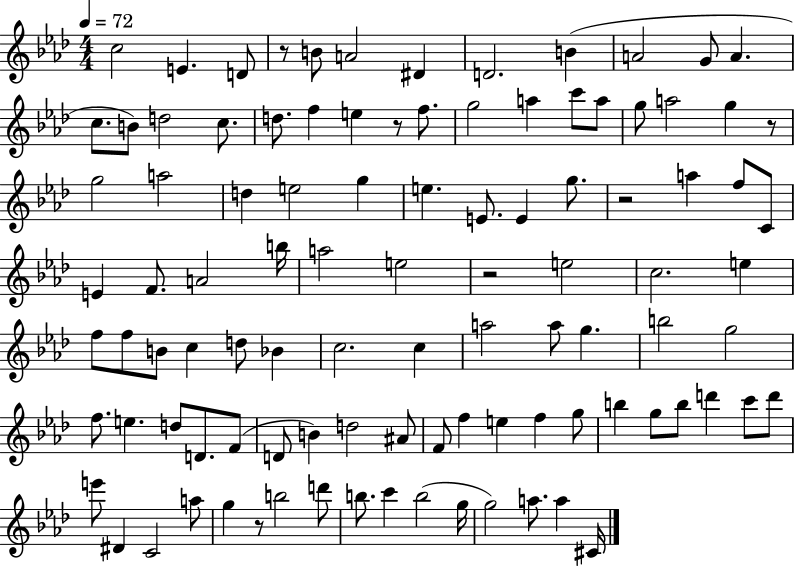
{
  \clef treble
  \numericTimeSignature
  \time 4/4
  \key aes \major
  \tempo 4 = 72
  c''2 e'4. d'8 | r8 b'8 a'2 dis'4 | d'2. b'4( | a'2 g'8 a'4. | \break c''8. b'8) d''2 c''8. | d''8. f''4 e''4 r8 f''8. | g''2 a''4 c'''8 a''8 | g''8 a''2 g''4 r8 | \break g''2 a''2 | d''4 e''2 g''4 | e''4. e'8. e'4 g''8. | r2 a''4 f''8 c'8 | \break e'4 f'8. a'2 b''16 | a''2 e''2 | r2 e''2 | c''2. e''4 | \break f''8 f''8 b'8 c''4 d''8 bes'4 | c''2. c''4 | a''2 a''8 g''4. | b''2 g''2 | \break f''8. e''4. d''8 d'8. f'8( | d'8 b'4) d''2 ais'8 | f'8 f''4 e''4 f''4 g''8 | b''4 g''8 b''8 d'''4 c'''8 d'''8 | \break e'''8 dis'4 c'2 a''8 | g''4 r8 b''2 d'''8 | b''8. c'''4 b''2( g''16 | g''2) a''8. a''4 cis'16 | \break \bar "|."
}